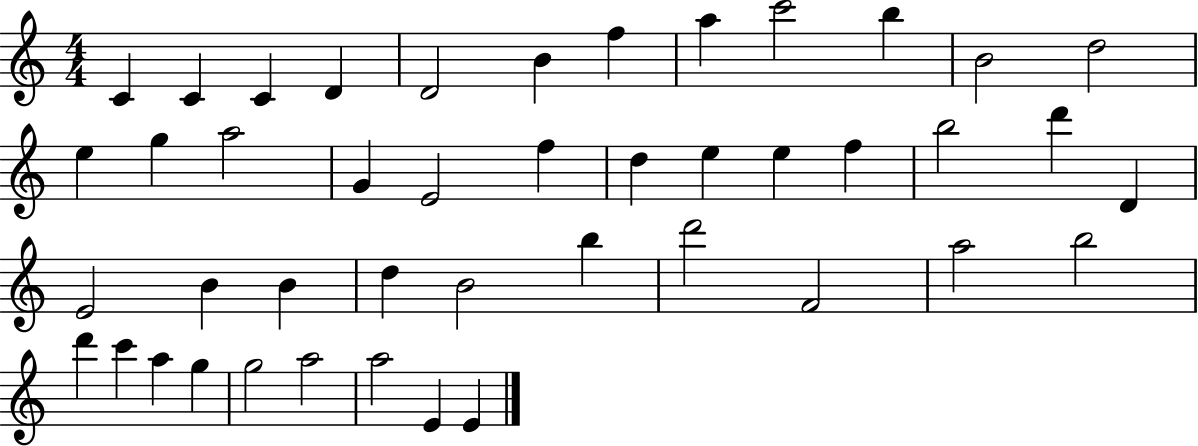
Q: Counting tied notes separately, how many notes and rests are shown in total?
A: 44